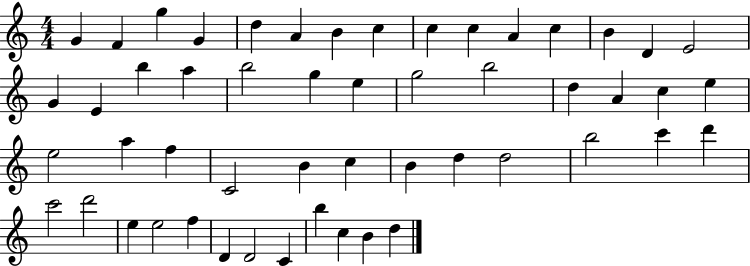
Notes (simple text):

G4/q F4/q G5/q G4/q D5/q A4/q B4/q C5/q C5/q C5/q A4/q C5/q B4/q D4/q E4/h G4/q E4/q B5/q A5/q B5/h G5/q E5/q G5/h B5/h D5/q A4/q C5/q E5/q E5/h A5/q F5/q C4/h B4/q C5/q B4/q D5/q D5/h B5/h C6/q D6/q C6/h D6/h E5/q E5/h F5/q D4/q D4/h C4/q B5/q C5/q B4/q D5/q